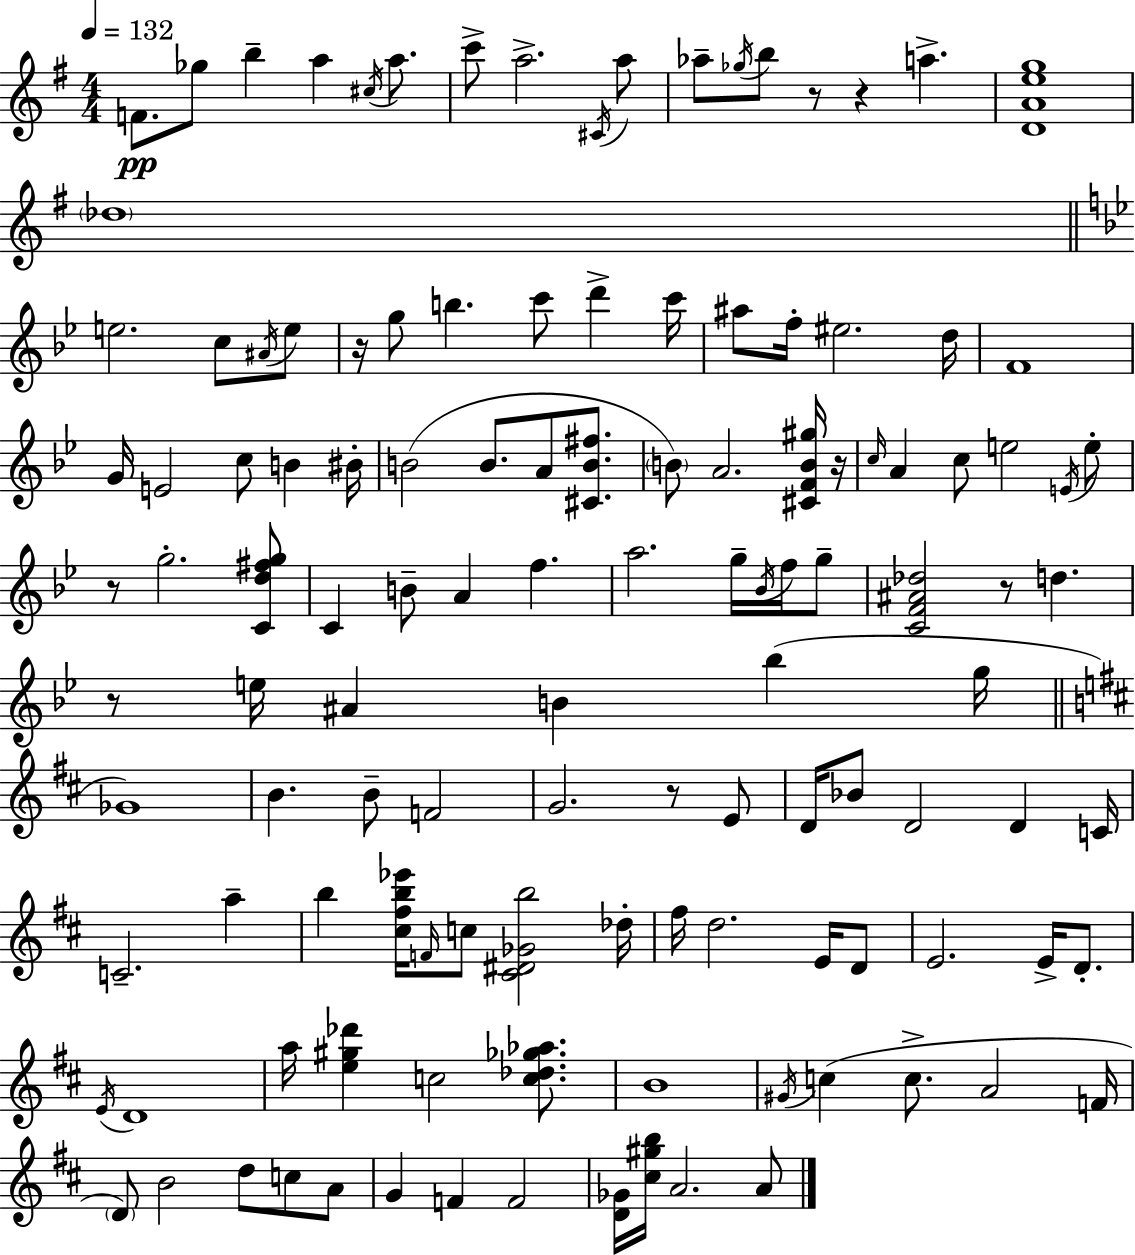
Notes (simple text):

F4/e. Gb5/e B5/q A5/q {C#5/s} A5/e. C6/e A5/h. {C#4/s} A5/e Ab5/e {Gb5/s} B5/e R/e R/q A5/q. [D4,A4,E5,G5]/w Db5/w E5/h. C5/e {A#4/s} E5/e R/s G5/e B5/q. C6/e D6/q C6/s A#5/e F5/s E#5/h. D5/s F4/w G4/s E4/h C5/e B4/q B#4/s B4/h B4/e. A4/e [C#4,B4,F#5]/e. B4/e A4/h. [C#4,F4,B4,G#5]/s R/s {C5/s} A4/q C5/e E5/h {E4/s} E5/e R/e G5/h. [C4,D5,F#5,G5]/e C4/q B4/e A4/q F5/q. A5/h. G5/s {Bb4/s} F5/s G5/e [C4,F4,A#4,Db5]/h R/e D5/q. R/e E5/s A#4/q B4/q Bb5/q G5/s Gb4/w B4/q. B4/e F4/h G4/h. R/e E4/e D4/s Bb4/e D4/h D4/q C4/s C4/h. A5/q B5/q [C#5,F#5,B5,Eb6]/s {F4/s} C5/e [C#4,D#4,Gb4,B5]/h Db5/s F#5/s D5/h. E4/s D4/e E4/h. E4/s D4/e. {E4/s} D4/w A5/s [E5,G#5,Db6]/q C5/h [C5,Db5,Gb5,Ab5]/e. B4/w {G#4/s} C5/q C5/e. A4/h F4/s D4/e B4/h D5/e C5/e A4/e G4/q F4/q F4/h [D4,Gb4]/s [C#5,G#5,B5]/s A4/h. A4/e